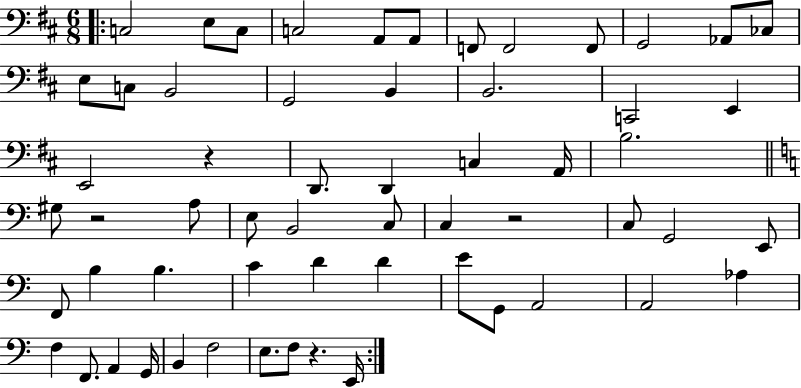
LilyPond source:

{
  \clef bass
  \numericTimeSignature
  \time 6/8
  \key d \major
  \repeat volta 2 { \bar ".|:" c2 e8 c8 | c2 a,8 a,8 | f,8 f,2 f,8 | g,2 aes,8 ces8 | \break e8 c8 b,2 | g,2 b,4 | b,2. | c,2 e,4 | \break e,2 r4 | d,8. d,4 c4 a,16 | b2. | \bar "||" \break \key c \major gis8 r2 a8 | e8 b,2 c8 | c4 r2 | c8 g,2 e,8 | \break f,8 b4 b4. | c'4 d'4 d'4 | e'8 g,8 a,2 | a,2 aes4 | \break f4 f,8. a,4 g,16 | b,4 f2 | e8. f8 r4. e,16 | }
}